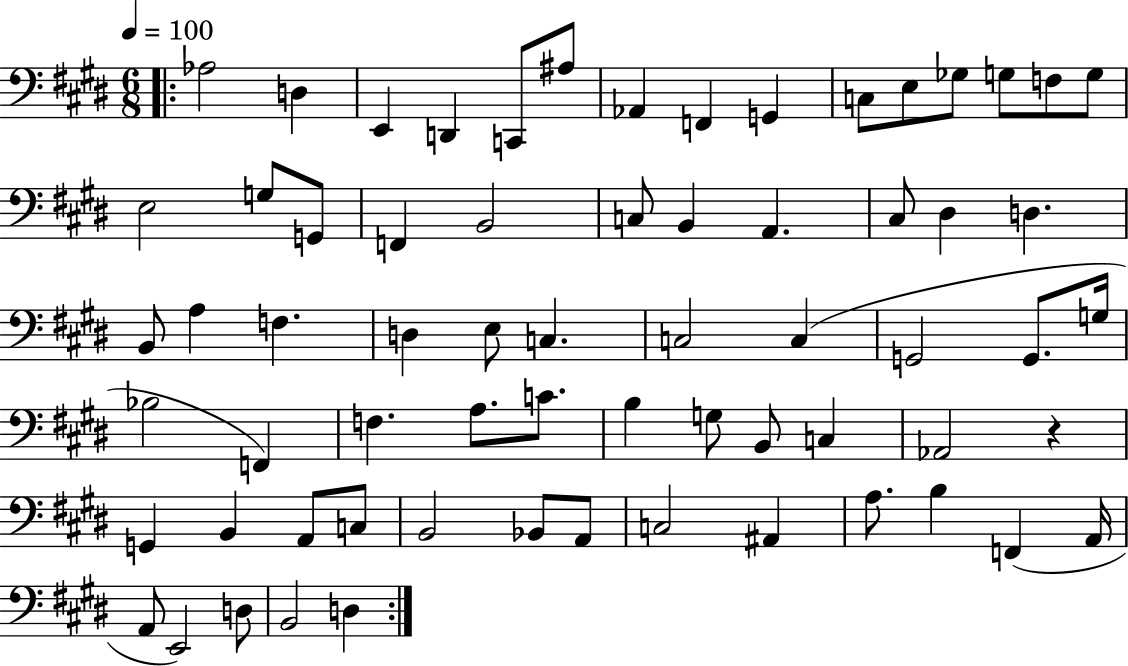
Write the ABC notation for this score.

X:1
T:
M:6/8
L:1/8
Q:1/4=100
K:E clef=bass
|: _A,4 =D,2 | E,,2 =D,,2 =C,, ^A, | _A,,2 =F,,2 =G,,2 | =C, E, _G, =G, =F, =G, |
E,4 =G, =G,, | =F,,2 B,,4 | =C, B,,2 A,,3 | C, D,2 =D,3 |
B,, A,2 =F,3 | =D,2 E, =C,3 | =C,4 (=C,2 | =G,,4 =G,,3/2 =G,/2 |
_B,4 =F,,2) | =F,3 A,3/2 =C3/2 | B,2 =G, B,, =C,2 | _A,,4 z2 |
=G,,2 B,,2 A,, =C, | B,,4 _B,, A,, | =C,4 ^A,,2 | A,3/2 B,2 (=F,,2 A,,/2 |
A,, E,,4) =D, | B,,4 =D,2 :|